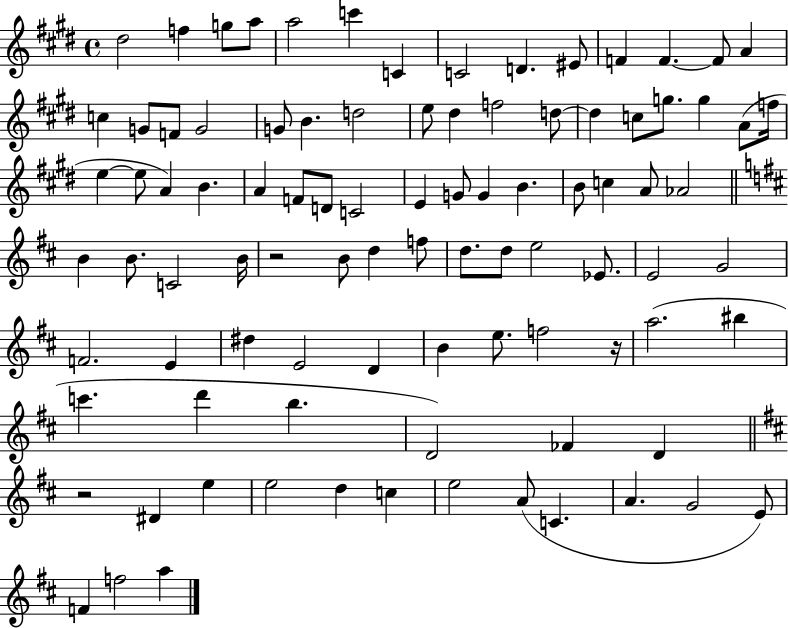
{
  \clef treble
  \time 4/4
  \defaultTimeSignature
  \key e \major
  dis''2 f''4 g''8 a''8 | a''2 c'''4 c'4 | c'2 d'4. eis'8 | f'4 f'4.~ f'8 a'4 | \break c''4 g'8 f'8 g'2 | g'8 b'4. d''2 | e''8 dis''4 f''2 d''8~ | d''4 c''8 g''8. g''4 a'8( f''16 | \break e''4~ e''8 a'4) b'4. | a'4 f'8 d'8 c'2 | e'4 g'8 g'4 b'4. | b'8 c''4 a'8 aes'2 | \break \bar "||" \break \key d \major b'4 b'8. c'2 b'16 | r2 b'8 d''4 f''8 | d''8. d''8 e''2 ees'8. | e'2 g'2 | \break f'2. e'4 | dis''4 e'2 d'4 | b'4 e''8. f''2 r16 | a''2.( bis''4 | \break c'''4. d'''4 b''4. | d'2) fes'4 d'4 | \bar "||" \break \key d \major r2 dis'4 e''4 | e''2 d''4 c''4 | e''2 a'8( c'4. | a'4. g'2 e'8) | \break f'4 f''2 a''4 | \bar "|."
}